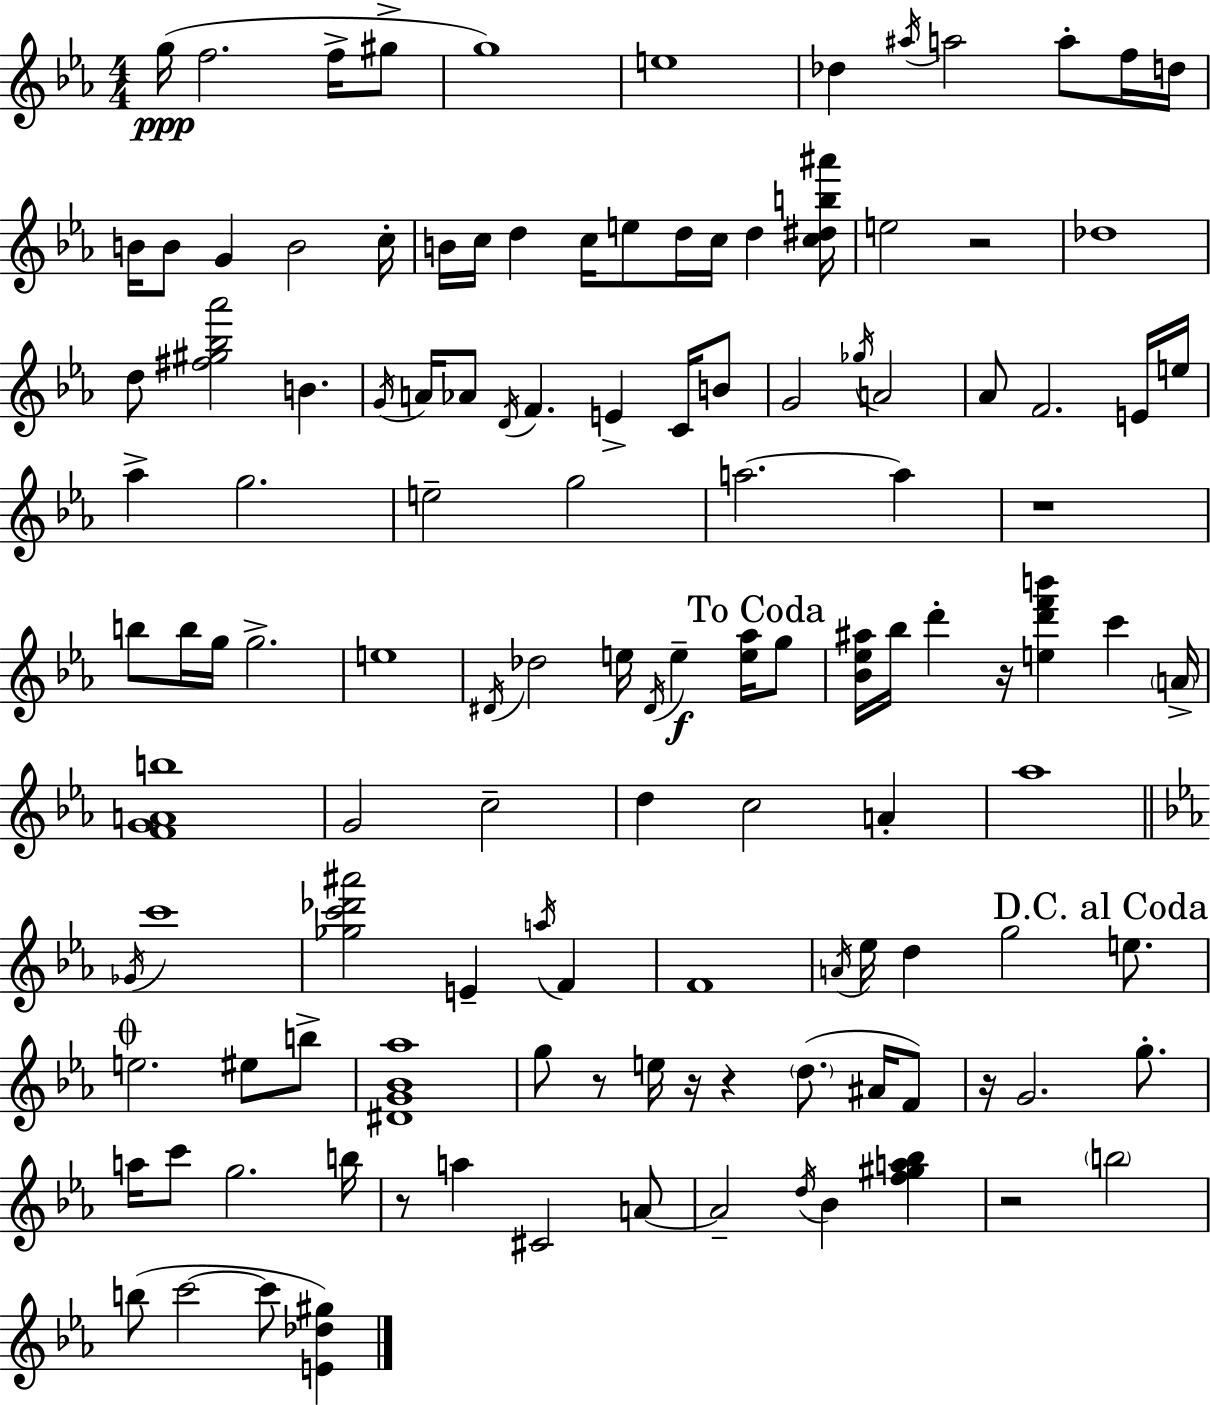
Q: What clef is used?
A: treble